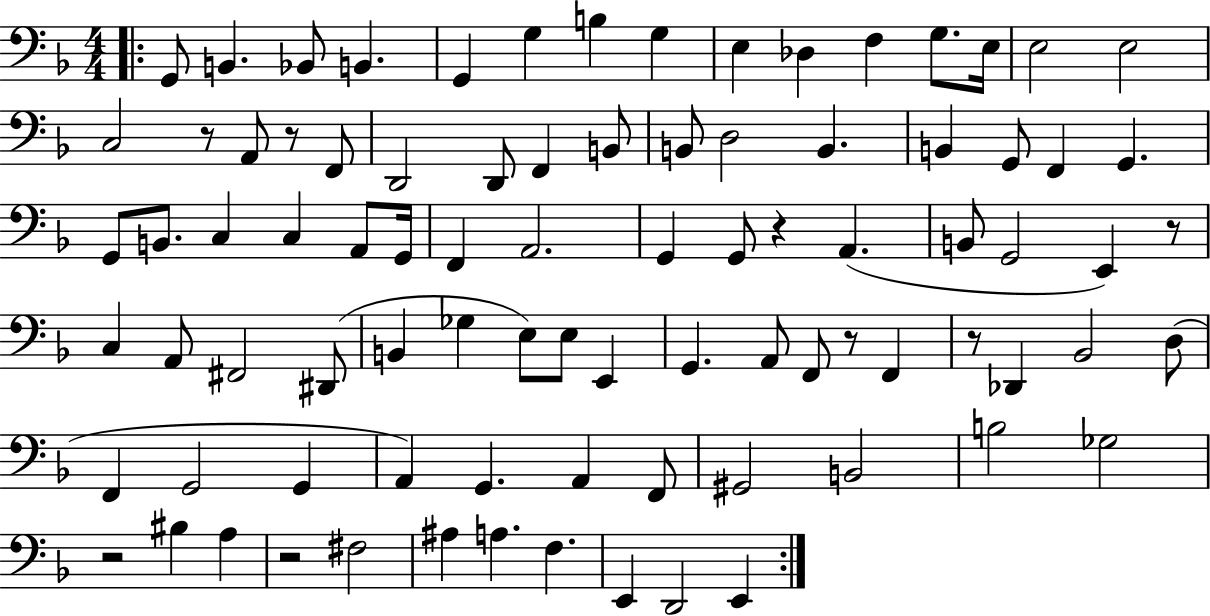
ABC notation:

X:1
T:
M:4/4
L:1/8
K:F clef=bass
|: G,, =B,,3 _B,, =B,,3 | G,,2 G,2 =B,2 G,2 | E,2 _D,2 F,2 G,3/2 E,/2 | E,4 E,4 |
C,4 z A,, z F,, | D,,4 D,, F,,2 =B,, | =B,, D,4 =B,,3 | =B,,2 G,, F,,2 G,,3 |
G,, =B,,3/2 C,2 C,2 A,, G,,/2 | F,,2 A,,6 | G,,2 G,, z2 (A,,3 | =B,, G,,4 E,,2) z |
C,2 A,, ^F,,4 (^D,, | =B,,2 _G,2 E,) E, E,,2 | G,,3 A,, F,, z F,,2 | z _D,,2 B,,4 (=D, |
F,,2 G,,4 G,,2 | A,,2) G,,3 A,,2 F,, | ^G,,4 =B,,4 | =B,4 _G,4 |
z4 ^B,2 A,2 | z4 ^F,4 | ^A,2 =A,3 F,3 | E,,2 D,,4 E,,2 :|